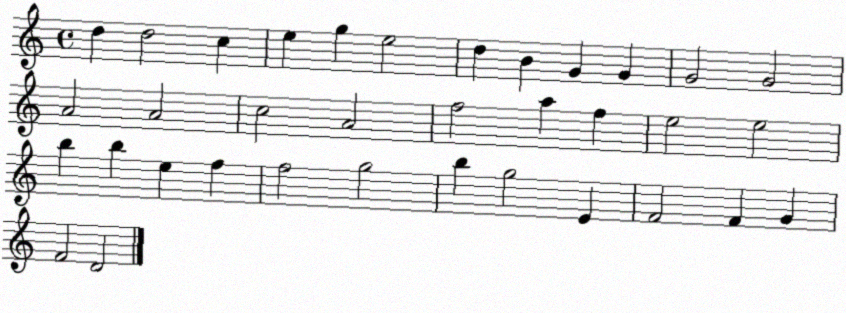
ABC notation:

X:1
T:
M:C
L:1/8
K:C
d2 d4 c2 | e2 g2 e4 | d2 B2 G2 G2 | G4 G4 |
A4 A4 | c4 A4 | f4 a2 f2 | e4 e4 |
b2 b2 e2 f2 | f4 g4 | b2 g4 E2 | F4 F2 G2 |
F4 D4 |]